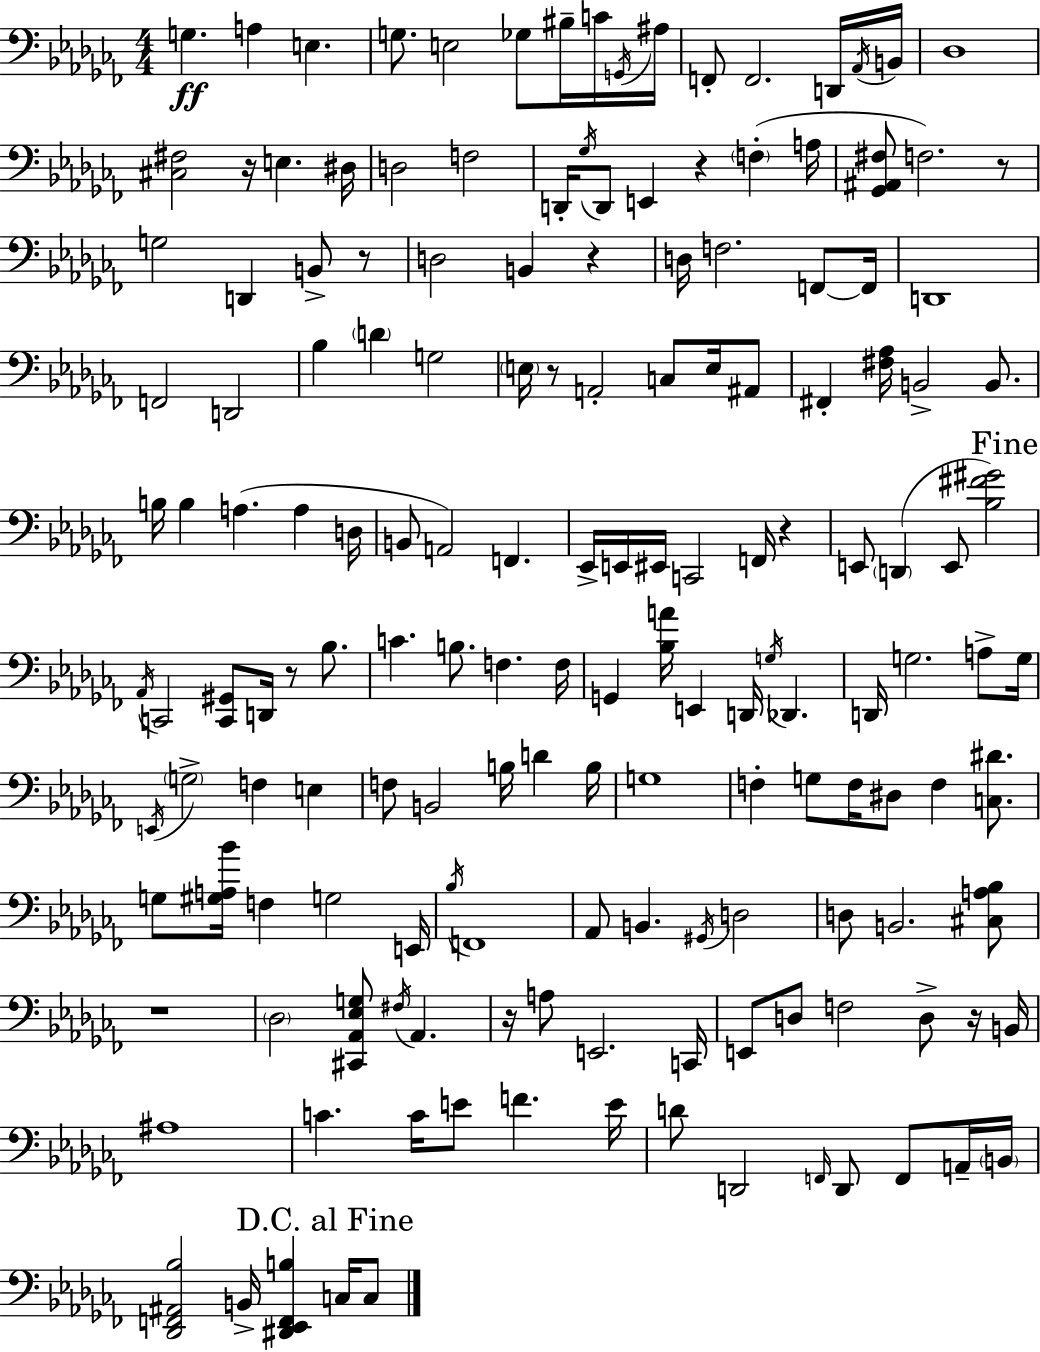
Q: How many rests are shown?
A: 11